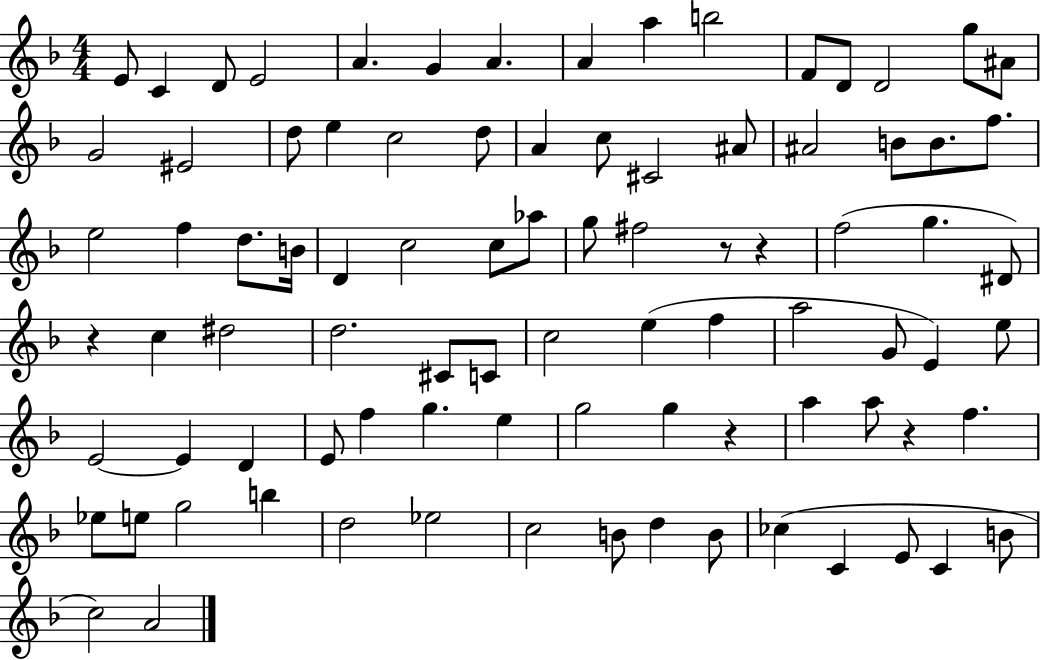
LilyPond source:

{
  \clef treble
  \numericTimeSignature
  \time 4/4
  \key f \major
  e'8 c'4 d'8 e'2 | a'4. g'4 a'4. | a'4 a''4 b''2 | f'8 d'8 d'2 g''8 ais'8 | \break g'2 eis'2 | d''8 e''4 c''2 d''8 | a'4 c''8 cis'2 ais'8 | ais'2 b'8 b'8. f''8. | \break e''2 f''4 d''8. b'16 | d'4 c''2 c''8 aes''8 | g''8 fis''2 r8 r4 | f''2( g''4. dis'8) | \break r4 c''4 dis''2 | d''2. cis'8 c'8 | c''2 e''4( f''4 | a''2 g'8 e'4) e''8 | \break e'2~ e'4 d'4 | e'8 f''4 g''4. e''4 | g''2 g''4 r4 | a''4 a''8 r4 f''4. | \break ees''8 e''8 g''2 b''4 | d''2 ees''2 | c''2 b'8 d''4 b'8 | ces''4( c'4 e'8 c'4 b'8 | \break c''2) a'2 | \bar "|."
}